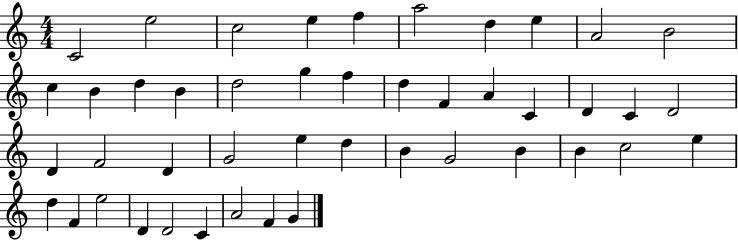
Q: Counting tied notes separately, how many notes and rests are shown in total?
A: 45